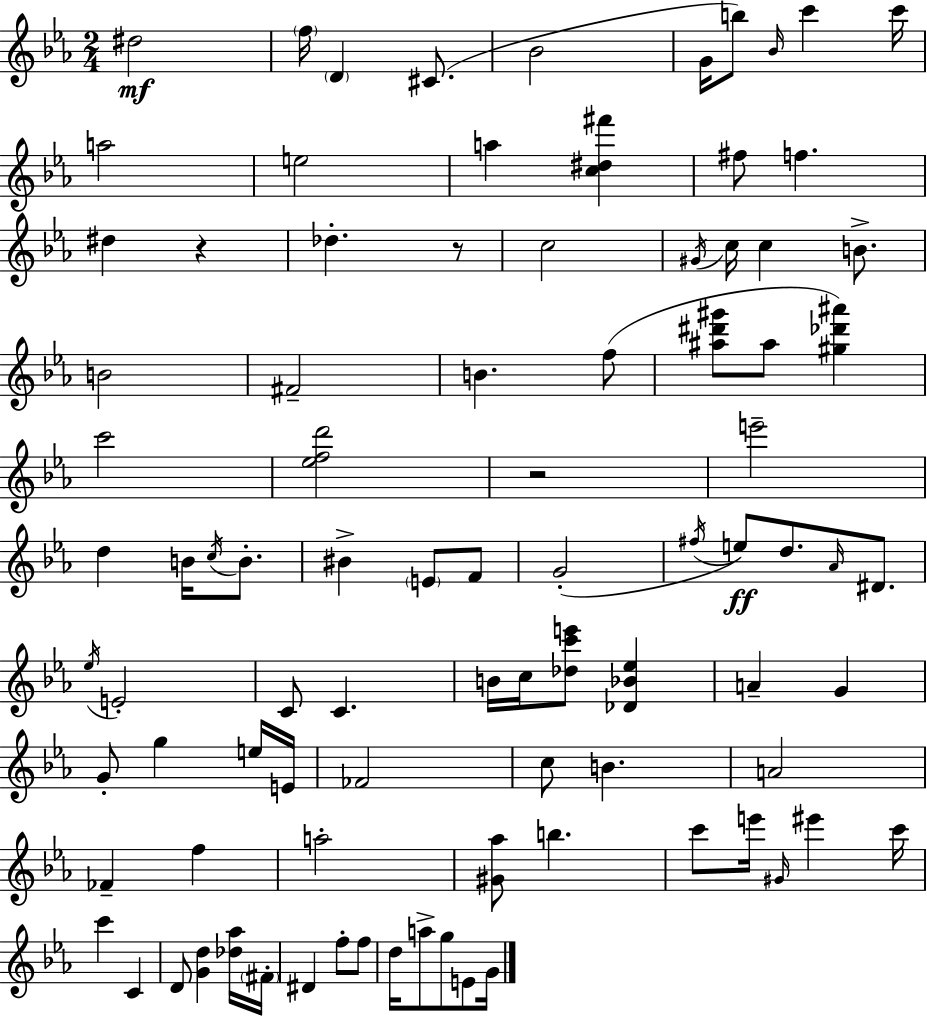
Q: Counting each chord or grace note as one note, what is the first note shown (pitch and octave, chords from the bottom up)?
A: D#5